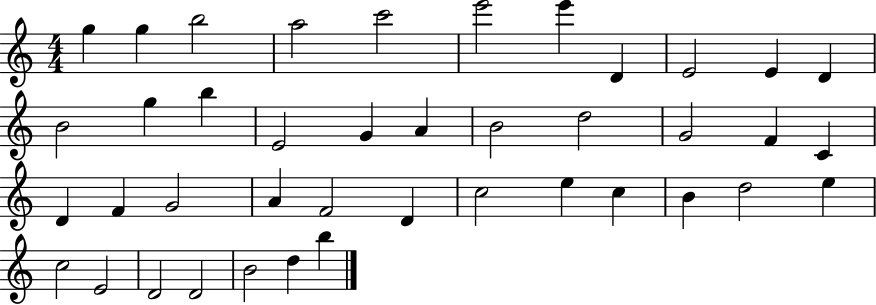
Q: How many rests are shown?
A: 0